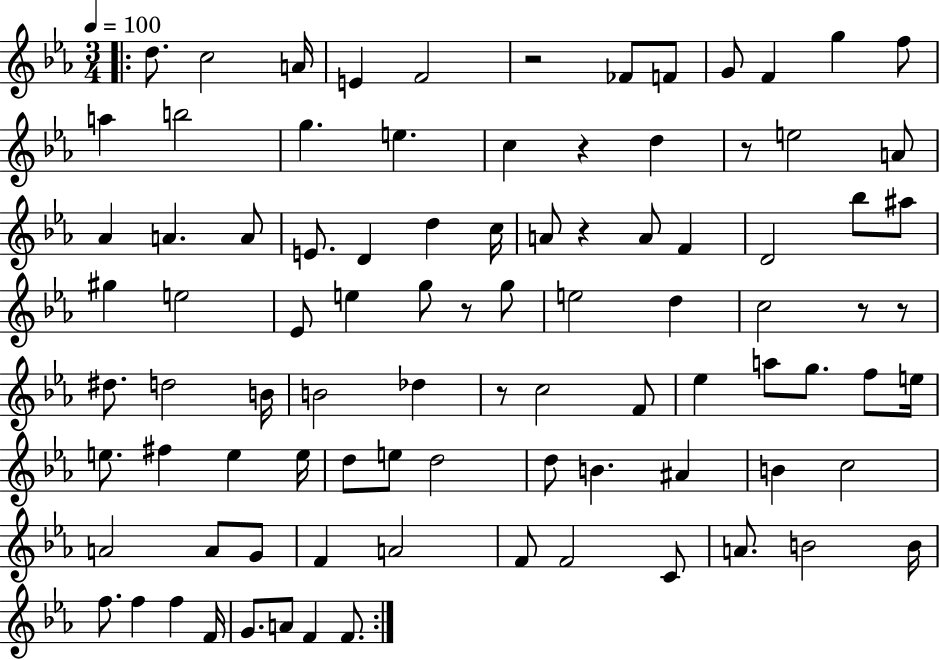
D5/e. C5/h A4/s E4/q F4/h R/h Fb4/e F4/e G4/e F4/q G5/q F5/e A5/q B5/h G5/q. E5/q. C5/q R/q D5/q R/e E5/h A4/e Ab4/q A4/q. A4/e E4/e. D4/q D5/q C5/s A4/e R/q A4/e F4/q D4/h Bb5/e A#5/e G#5/q E5/h Eb4/e E5/q G5/e R/e G5/e E5/h D5/q C5/h R/e R/e D#5/e. D5/h B4/s B4/h Db5/q R/e C5/h F4/e Eb5/q A5/e G5/e. F5/e E5/s E5/e. F#5/q E5/q E5/s D5/e E5/e D5/h D5/e B4/q. A#4/q B4/q C5/h A4/h A4/e G4/e F4/q A4/h F4/e F4/h C4/e A4/e. B4/h B4/s F5/e. F5/q F5/q F4/s G4/e. A4/e F4/q F4/e.